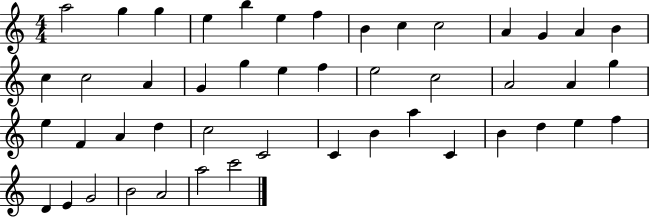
A5/h G5/q G5/q E5/q B5/q E5/q F5/q B4/q C5/q C5/h A4/q G4/q A4/q B4/q C5/q C5/h A4/q G4/q G5/q E5/q F5/q E5/h C5/h A4/h A4/q G5/q E5/q F4/q A4/q D5/q C5/h C4/h C4/q B4/q A5/q C4/q B4/q D5/q E5/q F5/q D4/q E4/q G4/h B4/h A4/h A5/h C6/h